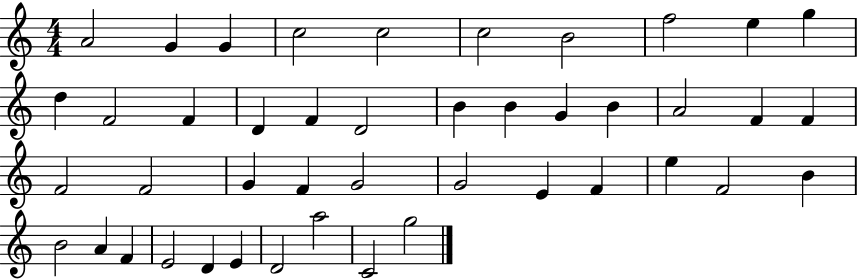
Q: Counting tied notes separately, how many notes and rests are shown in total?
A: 44